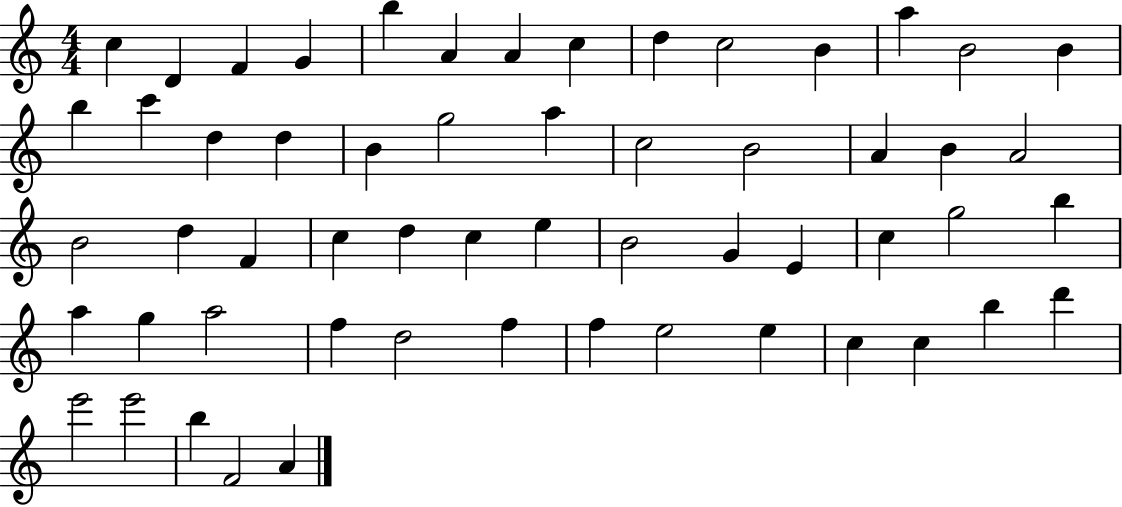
C5/q D4/q F4/q G4/q B5/q A4/q A4/q C5/q D5/q C5/h B4/q A5/q B4/h B4/q B5/q C6/q D5/q D5/q B4/q G5/h A5/q C5/h B4/h A4/q B4/q A4/h B4/h D5/q F4/q C5/q D5/q C5/q E5/q B4/h G4/q E4/q C5/q G5/h B5/q A5/q G5/q A5/h F5/q D5/h F5/q F5/q E5/h E5/q C5/q C5/q B5/q D6/q E6/h E6/h B5/q F4/h A4/q